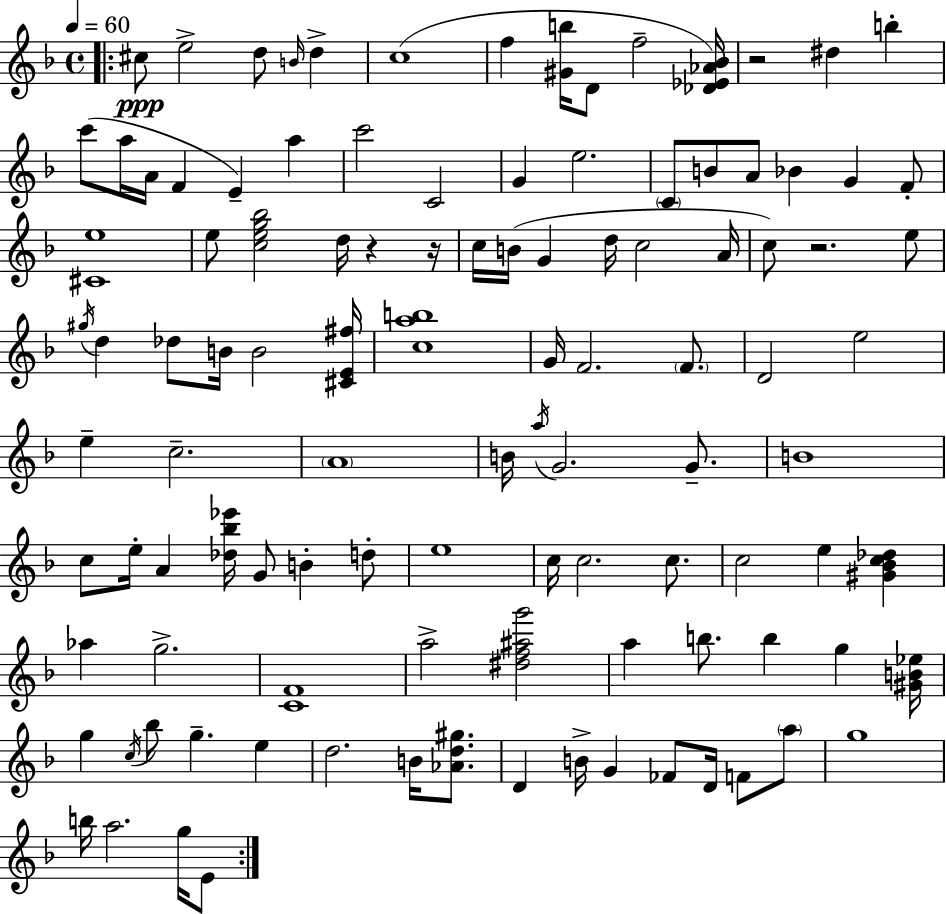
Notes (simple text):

C#5/e E5/h D5/e {B4/s} D5/q C5/w F5/q [G#4,B5]/s D4/e F5/h [Db4,Eb4,Ab4,Bb4]/s R/h D#5/q B5/q C6/e A5/s A4/s F4/q E4/q A5/q C6/h C4/h G4/q E5/h. C4/e B4/e A4/e Bb4/q G4/q F4/e [C#4,E5]/w E5/e [C5,E5,G5,Bb5]/h D5/s R/q R/s C5/s B4/s G4/q D5/s C5/h A4/s C5/e R/h. E5/e {G#5/s} D5/q Db5/e B4/s B4/h [C#4,E4,F#5]/s [C5,A5,B5]/w G4/s F4/h. F4/e. D4/h E5/h E5/q C5/h. A4/w B4/s {A5/s} G4/h. G4/e. B4/w C5/e E5/s A4/q [Db5,Bb5,Eb6]/s G4/e B4/q D5/e E5/w C5/s C5/h. C5/e. C5/h E5/q [G#4,Bb4,C5,Db5]/q Ab5/q G5/h. [C4,F4]/w A5/h [D#5,F5,A#5,G6]/h A5/q B5/e. B5/q G5/q [G#4,B4,Eb5]/s G5/q {C5/s} Bb5/e G5/q. E5/q D5/h. B4/s [Ab4,D5,G#5]/e. D4/q B4/s G4/q Fb4/e D4/s F4/e A5/e G5/w B5/s A5/h. G5/s E4/e